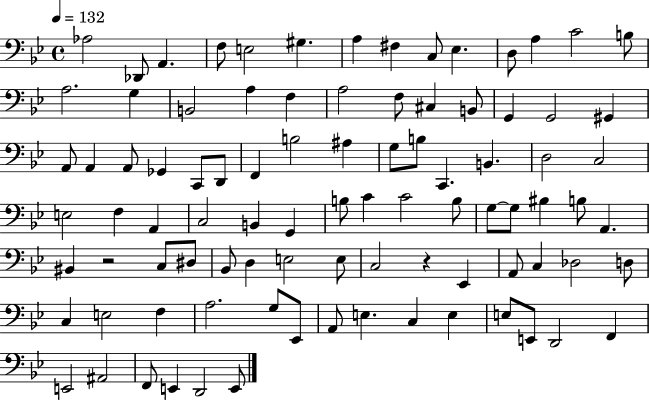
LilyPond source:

{
  \clef bass
  \time 4/4
  \defaultTimeSignature
  \key bes \major
  \tempo 4 = 132
  aes2 des,8 a,4. | f8 e2 gis4. | a4 fis4 c8 ees4. | d8 a4 c'2 b8 | \break a2. g4 | b,2 a4 f4 | a2 f8 cis4 b,8 | g,4 g,2 gis,4 | \break a,8 a,4 a,8 ges,4 c,8 d,8 | f,4 b2 ais4 | g8 b8 c,4. b,4. | d2 c2 | \break e2 f4 a,4 | c2 b,4 g,4 | b8 c'4 c'2 b8 | g8~ g8 bis4 b8 a,4. | \break bis,4 r2 c8 dis8 | bes,8 d4 e2 e8 | c2 r4 ees,4 | a,8 c4 des2 d8 | \break c4 e2 f4 | a2. g8 ees,8 | a,8 e4. c4 e4 | e8 e,8 d,2 f,4 | \break e,2 ais,2 | f,8 e,4 d,2 e,8 | \bar "|."
}